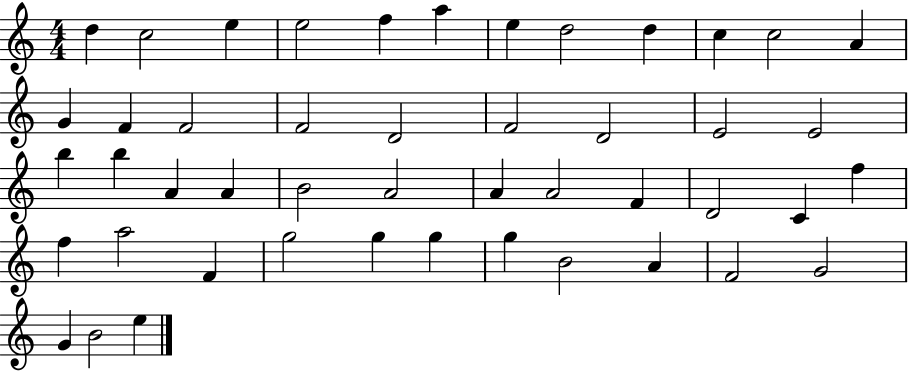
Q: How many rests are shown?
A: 0